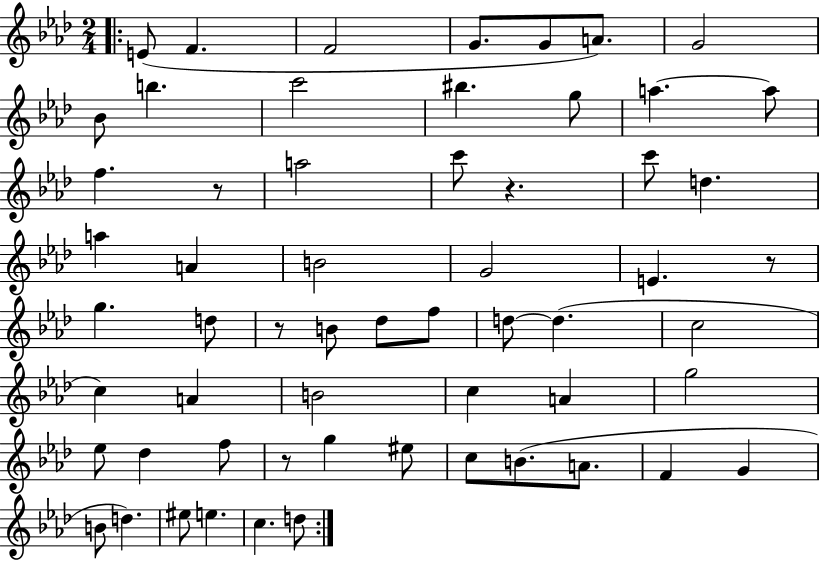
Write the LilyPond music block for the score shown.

{
  \clef treble
  \numericTimeSignature
  \time 2/4
  \key aes \major
  \repeat volta 2 { \bar ".|:" e'8( f'4. | f'2 | g'8. g'8 a'8.) | g'2 | \break bes'8 b''4. | c'''2 | bis''4. g''8 | a''4.~ a''8 | \break f''4. r8 | a''2 | c'''8 r4. | c'''8 d''4. | \break a''4 a'4 | b'2 | g'2 | e'4. r8 | \break g''4. d''8 | r8 b'8 des''8 f''8 | d''8~ d''4.( | c''2 | \break c''4) a'4 | b'2 | c''4 a'4 | g''2 | \break ees''8 des''4 f''8 | r8 g''4 eis''8 | c''8 b'8.( a'8. | f'4 g'4 | \break b'8 d''4.) | eis''8 e''4. | c''4. d''8 | }
}